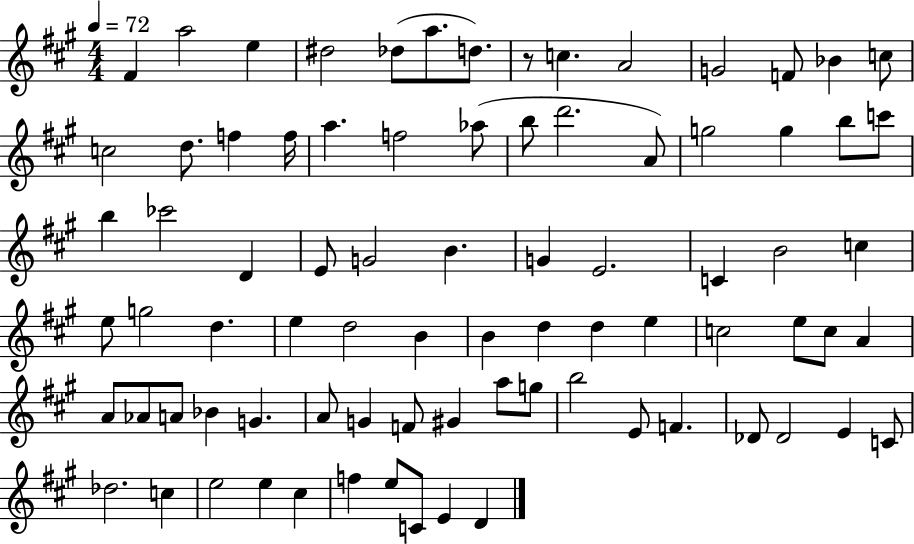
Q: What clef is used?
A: treble